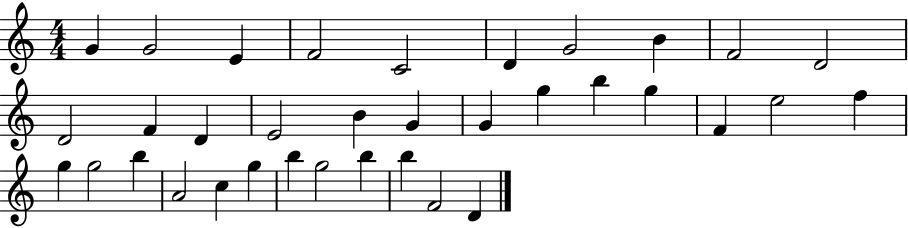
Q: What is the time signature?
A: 4/4